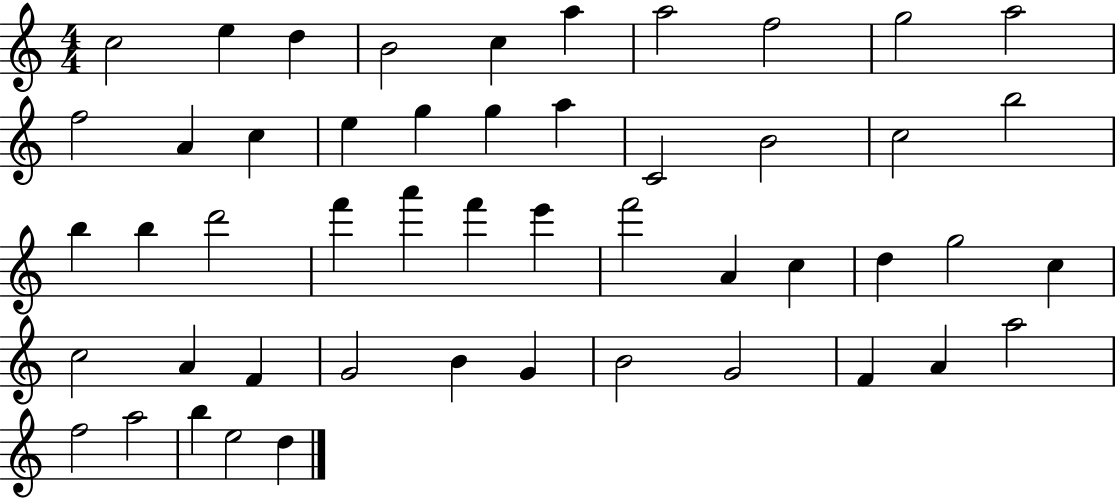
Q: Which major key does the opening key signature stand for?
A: C major